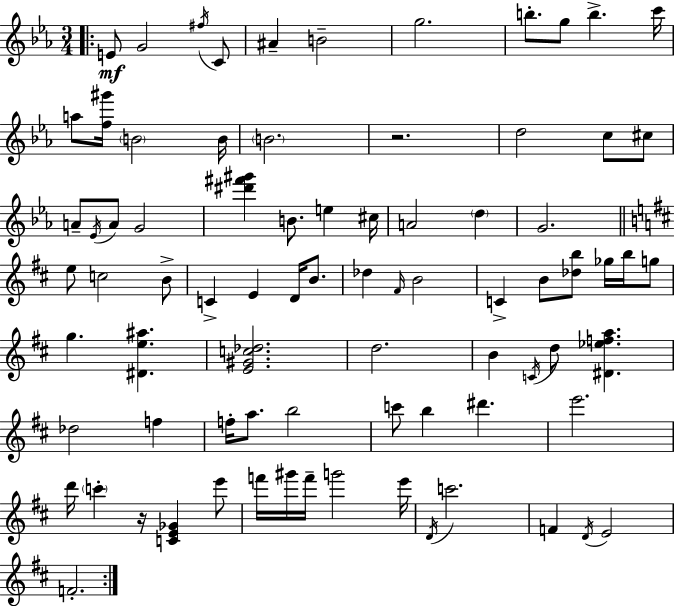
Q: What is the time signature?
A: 3/4